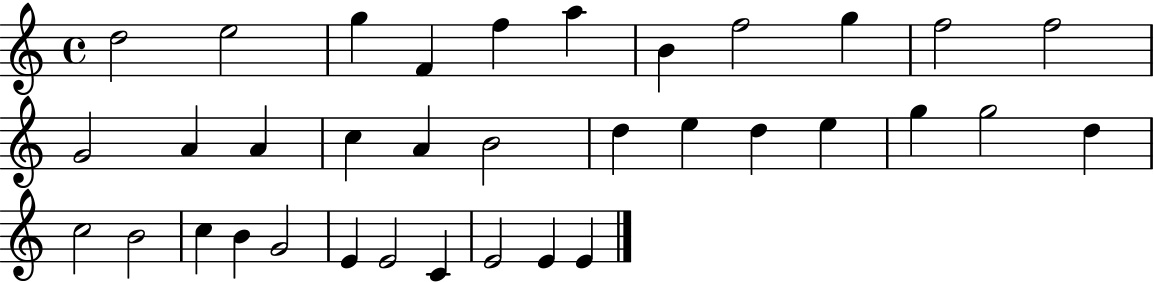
{
  \clef treble
  \time 4/4
  \defaultTimeSignature
  \key c \major
  d''2 e''2 | g''4 f'4 f''4 a''4 | b'4 f''2 g''4 | f''2 f''2 | \break g'2 a'4 a'4 | c''4 a'4 b'2 | d''4 e''4 d''4 e''4 | g''4 g''2 d''4 | \break c''2 b'2 | c''4 b'4 g'2 | e'4 e'2 c'4 | e'2 e'4 e'4 | \break \bar "|."
}